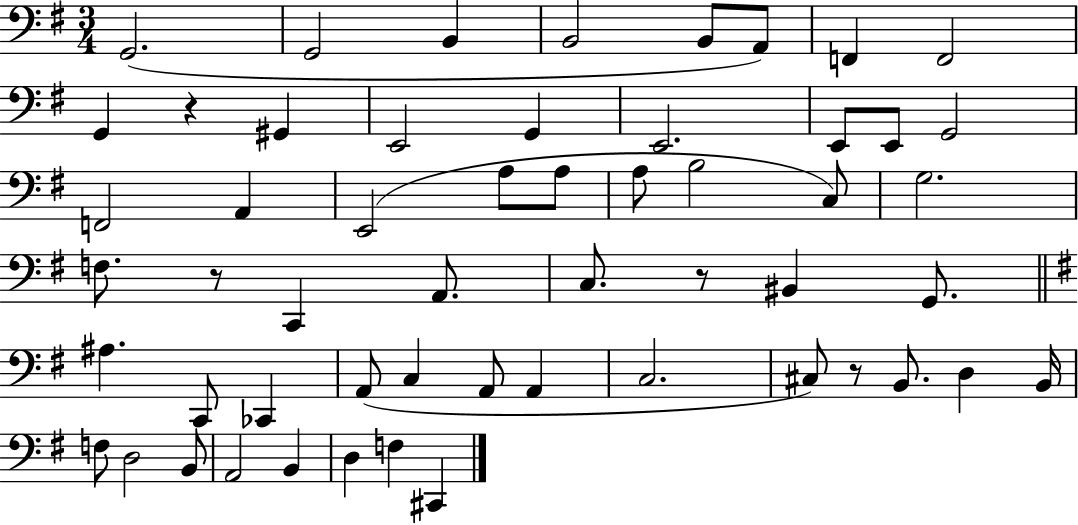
G2/h. G2/h B2/q B2/h B2/e A2/e F2/q F2/h G2/q R/q G#2/q E2/h G2/q E2/h. E2/e E2/e G2/h F2/h A2/q E2/h A3/e A3/e A3/e B3/h C3/e G3/h. F3/e. R/e C2/q A2/e. C3/e. R/e B#2/q G2/e. A#3/q. C2/e Cb2/q A2/e C3/q A2/e A2/q C3/h. C#3/e R/e B2/e. D3/q B2/s F3/e D3/h B2/e A2/h B2/q D3/q F3/q C#2/q